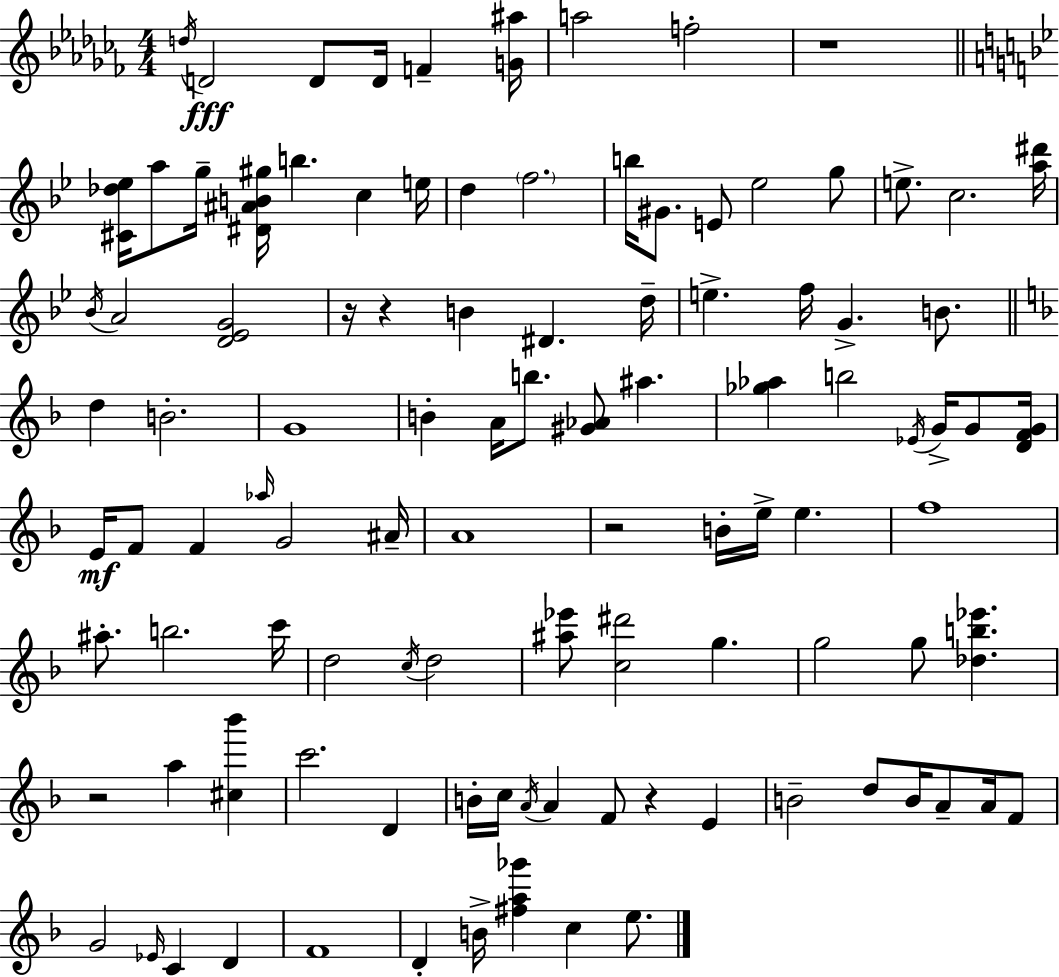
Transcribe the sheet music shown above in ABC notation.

X:1
T:
M:4/4
L:1/8
K:Abm
{/=d/2} !fff!=D4 =D =D/2 !tenuto!=F2 [=G^a]/2 | =a4 .=f4 | z8 ||
K:Gm
[^C_de]/2 a !tenuto!g/2 [^D^A=B^g]/2 =b3 =c2 =e/2 | d2 f6 | =b/2 ^G3/2 =E _e4 =g | !accent!=e3/2 c6 [a^d']/2 |
{/B/2} A4 [DEG]4 | z/2 z2 =B2 ^D3 !tenuto!=d/2 | !accent!=e3 f/2 !accent!G3 =B3/2 ||
K:Dm
d2 .=B6 | G8 | .=B2 A/2 =b3/2 [^G_A] ^a3 | [_g_a]2 =b4 {/_E/2} !accent!=G/2 =G [DF=G]/2 |
!mf!E/2 F F2 {_a/2} G4 !tenuto!^A/2 | A8 | z4 .=B/2 !accent!e/2 e3 | f8 |
.^a3/2 =b6 c'/2 | d4 {/c/2} d4 | [^a_e'] [c^d']4 g3 | g4 g [_d=b_e']3 |
z4 a2 [^cb']2 | c'6 D2 | .=B/2 c/2 {/A/2} A2 F z2 E2 | !tenuto!=B4 d =B/2 !tenuto!A A/2 F |
G4 {_E/2} C2 D2 | F8 | .D2 !accent!=B/2 [^fa_g']2 c2 e3/2 |]